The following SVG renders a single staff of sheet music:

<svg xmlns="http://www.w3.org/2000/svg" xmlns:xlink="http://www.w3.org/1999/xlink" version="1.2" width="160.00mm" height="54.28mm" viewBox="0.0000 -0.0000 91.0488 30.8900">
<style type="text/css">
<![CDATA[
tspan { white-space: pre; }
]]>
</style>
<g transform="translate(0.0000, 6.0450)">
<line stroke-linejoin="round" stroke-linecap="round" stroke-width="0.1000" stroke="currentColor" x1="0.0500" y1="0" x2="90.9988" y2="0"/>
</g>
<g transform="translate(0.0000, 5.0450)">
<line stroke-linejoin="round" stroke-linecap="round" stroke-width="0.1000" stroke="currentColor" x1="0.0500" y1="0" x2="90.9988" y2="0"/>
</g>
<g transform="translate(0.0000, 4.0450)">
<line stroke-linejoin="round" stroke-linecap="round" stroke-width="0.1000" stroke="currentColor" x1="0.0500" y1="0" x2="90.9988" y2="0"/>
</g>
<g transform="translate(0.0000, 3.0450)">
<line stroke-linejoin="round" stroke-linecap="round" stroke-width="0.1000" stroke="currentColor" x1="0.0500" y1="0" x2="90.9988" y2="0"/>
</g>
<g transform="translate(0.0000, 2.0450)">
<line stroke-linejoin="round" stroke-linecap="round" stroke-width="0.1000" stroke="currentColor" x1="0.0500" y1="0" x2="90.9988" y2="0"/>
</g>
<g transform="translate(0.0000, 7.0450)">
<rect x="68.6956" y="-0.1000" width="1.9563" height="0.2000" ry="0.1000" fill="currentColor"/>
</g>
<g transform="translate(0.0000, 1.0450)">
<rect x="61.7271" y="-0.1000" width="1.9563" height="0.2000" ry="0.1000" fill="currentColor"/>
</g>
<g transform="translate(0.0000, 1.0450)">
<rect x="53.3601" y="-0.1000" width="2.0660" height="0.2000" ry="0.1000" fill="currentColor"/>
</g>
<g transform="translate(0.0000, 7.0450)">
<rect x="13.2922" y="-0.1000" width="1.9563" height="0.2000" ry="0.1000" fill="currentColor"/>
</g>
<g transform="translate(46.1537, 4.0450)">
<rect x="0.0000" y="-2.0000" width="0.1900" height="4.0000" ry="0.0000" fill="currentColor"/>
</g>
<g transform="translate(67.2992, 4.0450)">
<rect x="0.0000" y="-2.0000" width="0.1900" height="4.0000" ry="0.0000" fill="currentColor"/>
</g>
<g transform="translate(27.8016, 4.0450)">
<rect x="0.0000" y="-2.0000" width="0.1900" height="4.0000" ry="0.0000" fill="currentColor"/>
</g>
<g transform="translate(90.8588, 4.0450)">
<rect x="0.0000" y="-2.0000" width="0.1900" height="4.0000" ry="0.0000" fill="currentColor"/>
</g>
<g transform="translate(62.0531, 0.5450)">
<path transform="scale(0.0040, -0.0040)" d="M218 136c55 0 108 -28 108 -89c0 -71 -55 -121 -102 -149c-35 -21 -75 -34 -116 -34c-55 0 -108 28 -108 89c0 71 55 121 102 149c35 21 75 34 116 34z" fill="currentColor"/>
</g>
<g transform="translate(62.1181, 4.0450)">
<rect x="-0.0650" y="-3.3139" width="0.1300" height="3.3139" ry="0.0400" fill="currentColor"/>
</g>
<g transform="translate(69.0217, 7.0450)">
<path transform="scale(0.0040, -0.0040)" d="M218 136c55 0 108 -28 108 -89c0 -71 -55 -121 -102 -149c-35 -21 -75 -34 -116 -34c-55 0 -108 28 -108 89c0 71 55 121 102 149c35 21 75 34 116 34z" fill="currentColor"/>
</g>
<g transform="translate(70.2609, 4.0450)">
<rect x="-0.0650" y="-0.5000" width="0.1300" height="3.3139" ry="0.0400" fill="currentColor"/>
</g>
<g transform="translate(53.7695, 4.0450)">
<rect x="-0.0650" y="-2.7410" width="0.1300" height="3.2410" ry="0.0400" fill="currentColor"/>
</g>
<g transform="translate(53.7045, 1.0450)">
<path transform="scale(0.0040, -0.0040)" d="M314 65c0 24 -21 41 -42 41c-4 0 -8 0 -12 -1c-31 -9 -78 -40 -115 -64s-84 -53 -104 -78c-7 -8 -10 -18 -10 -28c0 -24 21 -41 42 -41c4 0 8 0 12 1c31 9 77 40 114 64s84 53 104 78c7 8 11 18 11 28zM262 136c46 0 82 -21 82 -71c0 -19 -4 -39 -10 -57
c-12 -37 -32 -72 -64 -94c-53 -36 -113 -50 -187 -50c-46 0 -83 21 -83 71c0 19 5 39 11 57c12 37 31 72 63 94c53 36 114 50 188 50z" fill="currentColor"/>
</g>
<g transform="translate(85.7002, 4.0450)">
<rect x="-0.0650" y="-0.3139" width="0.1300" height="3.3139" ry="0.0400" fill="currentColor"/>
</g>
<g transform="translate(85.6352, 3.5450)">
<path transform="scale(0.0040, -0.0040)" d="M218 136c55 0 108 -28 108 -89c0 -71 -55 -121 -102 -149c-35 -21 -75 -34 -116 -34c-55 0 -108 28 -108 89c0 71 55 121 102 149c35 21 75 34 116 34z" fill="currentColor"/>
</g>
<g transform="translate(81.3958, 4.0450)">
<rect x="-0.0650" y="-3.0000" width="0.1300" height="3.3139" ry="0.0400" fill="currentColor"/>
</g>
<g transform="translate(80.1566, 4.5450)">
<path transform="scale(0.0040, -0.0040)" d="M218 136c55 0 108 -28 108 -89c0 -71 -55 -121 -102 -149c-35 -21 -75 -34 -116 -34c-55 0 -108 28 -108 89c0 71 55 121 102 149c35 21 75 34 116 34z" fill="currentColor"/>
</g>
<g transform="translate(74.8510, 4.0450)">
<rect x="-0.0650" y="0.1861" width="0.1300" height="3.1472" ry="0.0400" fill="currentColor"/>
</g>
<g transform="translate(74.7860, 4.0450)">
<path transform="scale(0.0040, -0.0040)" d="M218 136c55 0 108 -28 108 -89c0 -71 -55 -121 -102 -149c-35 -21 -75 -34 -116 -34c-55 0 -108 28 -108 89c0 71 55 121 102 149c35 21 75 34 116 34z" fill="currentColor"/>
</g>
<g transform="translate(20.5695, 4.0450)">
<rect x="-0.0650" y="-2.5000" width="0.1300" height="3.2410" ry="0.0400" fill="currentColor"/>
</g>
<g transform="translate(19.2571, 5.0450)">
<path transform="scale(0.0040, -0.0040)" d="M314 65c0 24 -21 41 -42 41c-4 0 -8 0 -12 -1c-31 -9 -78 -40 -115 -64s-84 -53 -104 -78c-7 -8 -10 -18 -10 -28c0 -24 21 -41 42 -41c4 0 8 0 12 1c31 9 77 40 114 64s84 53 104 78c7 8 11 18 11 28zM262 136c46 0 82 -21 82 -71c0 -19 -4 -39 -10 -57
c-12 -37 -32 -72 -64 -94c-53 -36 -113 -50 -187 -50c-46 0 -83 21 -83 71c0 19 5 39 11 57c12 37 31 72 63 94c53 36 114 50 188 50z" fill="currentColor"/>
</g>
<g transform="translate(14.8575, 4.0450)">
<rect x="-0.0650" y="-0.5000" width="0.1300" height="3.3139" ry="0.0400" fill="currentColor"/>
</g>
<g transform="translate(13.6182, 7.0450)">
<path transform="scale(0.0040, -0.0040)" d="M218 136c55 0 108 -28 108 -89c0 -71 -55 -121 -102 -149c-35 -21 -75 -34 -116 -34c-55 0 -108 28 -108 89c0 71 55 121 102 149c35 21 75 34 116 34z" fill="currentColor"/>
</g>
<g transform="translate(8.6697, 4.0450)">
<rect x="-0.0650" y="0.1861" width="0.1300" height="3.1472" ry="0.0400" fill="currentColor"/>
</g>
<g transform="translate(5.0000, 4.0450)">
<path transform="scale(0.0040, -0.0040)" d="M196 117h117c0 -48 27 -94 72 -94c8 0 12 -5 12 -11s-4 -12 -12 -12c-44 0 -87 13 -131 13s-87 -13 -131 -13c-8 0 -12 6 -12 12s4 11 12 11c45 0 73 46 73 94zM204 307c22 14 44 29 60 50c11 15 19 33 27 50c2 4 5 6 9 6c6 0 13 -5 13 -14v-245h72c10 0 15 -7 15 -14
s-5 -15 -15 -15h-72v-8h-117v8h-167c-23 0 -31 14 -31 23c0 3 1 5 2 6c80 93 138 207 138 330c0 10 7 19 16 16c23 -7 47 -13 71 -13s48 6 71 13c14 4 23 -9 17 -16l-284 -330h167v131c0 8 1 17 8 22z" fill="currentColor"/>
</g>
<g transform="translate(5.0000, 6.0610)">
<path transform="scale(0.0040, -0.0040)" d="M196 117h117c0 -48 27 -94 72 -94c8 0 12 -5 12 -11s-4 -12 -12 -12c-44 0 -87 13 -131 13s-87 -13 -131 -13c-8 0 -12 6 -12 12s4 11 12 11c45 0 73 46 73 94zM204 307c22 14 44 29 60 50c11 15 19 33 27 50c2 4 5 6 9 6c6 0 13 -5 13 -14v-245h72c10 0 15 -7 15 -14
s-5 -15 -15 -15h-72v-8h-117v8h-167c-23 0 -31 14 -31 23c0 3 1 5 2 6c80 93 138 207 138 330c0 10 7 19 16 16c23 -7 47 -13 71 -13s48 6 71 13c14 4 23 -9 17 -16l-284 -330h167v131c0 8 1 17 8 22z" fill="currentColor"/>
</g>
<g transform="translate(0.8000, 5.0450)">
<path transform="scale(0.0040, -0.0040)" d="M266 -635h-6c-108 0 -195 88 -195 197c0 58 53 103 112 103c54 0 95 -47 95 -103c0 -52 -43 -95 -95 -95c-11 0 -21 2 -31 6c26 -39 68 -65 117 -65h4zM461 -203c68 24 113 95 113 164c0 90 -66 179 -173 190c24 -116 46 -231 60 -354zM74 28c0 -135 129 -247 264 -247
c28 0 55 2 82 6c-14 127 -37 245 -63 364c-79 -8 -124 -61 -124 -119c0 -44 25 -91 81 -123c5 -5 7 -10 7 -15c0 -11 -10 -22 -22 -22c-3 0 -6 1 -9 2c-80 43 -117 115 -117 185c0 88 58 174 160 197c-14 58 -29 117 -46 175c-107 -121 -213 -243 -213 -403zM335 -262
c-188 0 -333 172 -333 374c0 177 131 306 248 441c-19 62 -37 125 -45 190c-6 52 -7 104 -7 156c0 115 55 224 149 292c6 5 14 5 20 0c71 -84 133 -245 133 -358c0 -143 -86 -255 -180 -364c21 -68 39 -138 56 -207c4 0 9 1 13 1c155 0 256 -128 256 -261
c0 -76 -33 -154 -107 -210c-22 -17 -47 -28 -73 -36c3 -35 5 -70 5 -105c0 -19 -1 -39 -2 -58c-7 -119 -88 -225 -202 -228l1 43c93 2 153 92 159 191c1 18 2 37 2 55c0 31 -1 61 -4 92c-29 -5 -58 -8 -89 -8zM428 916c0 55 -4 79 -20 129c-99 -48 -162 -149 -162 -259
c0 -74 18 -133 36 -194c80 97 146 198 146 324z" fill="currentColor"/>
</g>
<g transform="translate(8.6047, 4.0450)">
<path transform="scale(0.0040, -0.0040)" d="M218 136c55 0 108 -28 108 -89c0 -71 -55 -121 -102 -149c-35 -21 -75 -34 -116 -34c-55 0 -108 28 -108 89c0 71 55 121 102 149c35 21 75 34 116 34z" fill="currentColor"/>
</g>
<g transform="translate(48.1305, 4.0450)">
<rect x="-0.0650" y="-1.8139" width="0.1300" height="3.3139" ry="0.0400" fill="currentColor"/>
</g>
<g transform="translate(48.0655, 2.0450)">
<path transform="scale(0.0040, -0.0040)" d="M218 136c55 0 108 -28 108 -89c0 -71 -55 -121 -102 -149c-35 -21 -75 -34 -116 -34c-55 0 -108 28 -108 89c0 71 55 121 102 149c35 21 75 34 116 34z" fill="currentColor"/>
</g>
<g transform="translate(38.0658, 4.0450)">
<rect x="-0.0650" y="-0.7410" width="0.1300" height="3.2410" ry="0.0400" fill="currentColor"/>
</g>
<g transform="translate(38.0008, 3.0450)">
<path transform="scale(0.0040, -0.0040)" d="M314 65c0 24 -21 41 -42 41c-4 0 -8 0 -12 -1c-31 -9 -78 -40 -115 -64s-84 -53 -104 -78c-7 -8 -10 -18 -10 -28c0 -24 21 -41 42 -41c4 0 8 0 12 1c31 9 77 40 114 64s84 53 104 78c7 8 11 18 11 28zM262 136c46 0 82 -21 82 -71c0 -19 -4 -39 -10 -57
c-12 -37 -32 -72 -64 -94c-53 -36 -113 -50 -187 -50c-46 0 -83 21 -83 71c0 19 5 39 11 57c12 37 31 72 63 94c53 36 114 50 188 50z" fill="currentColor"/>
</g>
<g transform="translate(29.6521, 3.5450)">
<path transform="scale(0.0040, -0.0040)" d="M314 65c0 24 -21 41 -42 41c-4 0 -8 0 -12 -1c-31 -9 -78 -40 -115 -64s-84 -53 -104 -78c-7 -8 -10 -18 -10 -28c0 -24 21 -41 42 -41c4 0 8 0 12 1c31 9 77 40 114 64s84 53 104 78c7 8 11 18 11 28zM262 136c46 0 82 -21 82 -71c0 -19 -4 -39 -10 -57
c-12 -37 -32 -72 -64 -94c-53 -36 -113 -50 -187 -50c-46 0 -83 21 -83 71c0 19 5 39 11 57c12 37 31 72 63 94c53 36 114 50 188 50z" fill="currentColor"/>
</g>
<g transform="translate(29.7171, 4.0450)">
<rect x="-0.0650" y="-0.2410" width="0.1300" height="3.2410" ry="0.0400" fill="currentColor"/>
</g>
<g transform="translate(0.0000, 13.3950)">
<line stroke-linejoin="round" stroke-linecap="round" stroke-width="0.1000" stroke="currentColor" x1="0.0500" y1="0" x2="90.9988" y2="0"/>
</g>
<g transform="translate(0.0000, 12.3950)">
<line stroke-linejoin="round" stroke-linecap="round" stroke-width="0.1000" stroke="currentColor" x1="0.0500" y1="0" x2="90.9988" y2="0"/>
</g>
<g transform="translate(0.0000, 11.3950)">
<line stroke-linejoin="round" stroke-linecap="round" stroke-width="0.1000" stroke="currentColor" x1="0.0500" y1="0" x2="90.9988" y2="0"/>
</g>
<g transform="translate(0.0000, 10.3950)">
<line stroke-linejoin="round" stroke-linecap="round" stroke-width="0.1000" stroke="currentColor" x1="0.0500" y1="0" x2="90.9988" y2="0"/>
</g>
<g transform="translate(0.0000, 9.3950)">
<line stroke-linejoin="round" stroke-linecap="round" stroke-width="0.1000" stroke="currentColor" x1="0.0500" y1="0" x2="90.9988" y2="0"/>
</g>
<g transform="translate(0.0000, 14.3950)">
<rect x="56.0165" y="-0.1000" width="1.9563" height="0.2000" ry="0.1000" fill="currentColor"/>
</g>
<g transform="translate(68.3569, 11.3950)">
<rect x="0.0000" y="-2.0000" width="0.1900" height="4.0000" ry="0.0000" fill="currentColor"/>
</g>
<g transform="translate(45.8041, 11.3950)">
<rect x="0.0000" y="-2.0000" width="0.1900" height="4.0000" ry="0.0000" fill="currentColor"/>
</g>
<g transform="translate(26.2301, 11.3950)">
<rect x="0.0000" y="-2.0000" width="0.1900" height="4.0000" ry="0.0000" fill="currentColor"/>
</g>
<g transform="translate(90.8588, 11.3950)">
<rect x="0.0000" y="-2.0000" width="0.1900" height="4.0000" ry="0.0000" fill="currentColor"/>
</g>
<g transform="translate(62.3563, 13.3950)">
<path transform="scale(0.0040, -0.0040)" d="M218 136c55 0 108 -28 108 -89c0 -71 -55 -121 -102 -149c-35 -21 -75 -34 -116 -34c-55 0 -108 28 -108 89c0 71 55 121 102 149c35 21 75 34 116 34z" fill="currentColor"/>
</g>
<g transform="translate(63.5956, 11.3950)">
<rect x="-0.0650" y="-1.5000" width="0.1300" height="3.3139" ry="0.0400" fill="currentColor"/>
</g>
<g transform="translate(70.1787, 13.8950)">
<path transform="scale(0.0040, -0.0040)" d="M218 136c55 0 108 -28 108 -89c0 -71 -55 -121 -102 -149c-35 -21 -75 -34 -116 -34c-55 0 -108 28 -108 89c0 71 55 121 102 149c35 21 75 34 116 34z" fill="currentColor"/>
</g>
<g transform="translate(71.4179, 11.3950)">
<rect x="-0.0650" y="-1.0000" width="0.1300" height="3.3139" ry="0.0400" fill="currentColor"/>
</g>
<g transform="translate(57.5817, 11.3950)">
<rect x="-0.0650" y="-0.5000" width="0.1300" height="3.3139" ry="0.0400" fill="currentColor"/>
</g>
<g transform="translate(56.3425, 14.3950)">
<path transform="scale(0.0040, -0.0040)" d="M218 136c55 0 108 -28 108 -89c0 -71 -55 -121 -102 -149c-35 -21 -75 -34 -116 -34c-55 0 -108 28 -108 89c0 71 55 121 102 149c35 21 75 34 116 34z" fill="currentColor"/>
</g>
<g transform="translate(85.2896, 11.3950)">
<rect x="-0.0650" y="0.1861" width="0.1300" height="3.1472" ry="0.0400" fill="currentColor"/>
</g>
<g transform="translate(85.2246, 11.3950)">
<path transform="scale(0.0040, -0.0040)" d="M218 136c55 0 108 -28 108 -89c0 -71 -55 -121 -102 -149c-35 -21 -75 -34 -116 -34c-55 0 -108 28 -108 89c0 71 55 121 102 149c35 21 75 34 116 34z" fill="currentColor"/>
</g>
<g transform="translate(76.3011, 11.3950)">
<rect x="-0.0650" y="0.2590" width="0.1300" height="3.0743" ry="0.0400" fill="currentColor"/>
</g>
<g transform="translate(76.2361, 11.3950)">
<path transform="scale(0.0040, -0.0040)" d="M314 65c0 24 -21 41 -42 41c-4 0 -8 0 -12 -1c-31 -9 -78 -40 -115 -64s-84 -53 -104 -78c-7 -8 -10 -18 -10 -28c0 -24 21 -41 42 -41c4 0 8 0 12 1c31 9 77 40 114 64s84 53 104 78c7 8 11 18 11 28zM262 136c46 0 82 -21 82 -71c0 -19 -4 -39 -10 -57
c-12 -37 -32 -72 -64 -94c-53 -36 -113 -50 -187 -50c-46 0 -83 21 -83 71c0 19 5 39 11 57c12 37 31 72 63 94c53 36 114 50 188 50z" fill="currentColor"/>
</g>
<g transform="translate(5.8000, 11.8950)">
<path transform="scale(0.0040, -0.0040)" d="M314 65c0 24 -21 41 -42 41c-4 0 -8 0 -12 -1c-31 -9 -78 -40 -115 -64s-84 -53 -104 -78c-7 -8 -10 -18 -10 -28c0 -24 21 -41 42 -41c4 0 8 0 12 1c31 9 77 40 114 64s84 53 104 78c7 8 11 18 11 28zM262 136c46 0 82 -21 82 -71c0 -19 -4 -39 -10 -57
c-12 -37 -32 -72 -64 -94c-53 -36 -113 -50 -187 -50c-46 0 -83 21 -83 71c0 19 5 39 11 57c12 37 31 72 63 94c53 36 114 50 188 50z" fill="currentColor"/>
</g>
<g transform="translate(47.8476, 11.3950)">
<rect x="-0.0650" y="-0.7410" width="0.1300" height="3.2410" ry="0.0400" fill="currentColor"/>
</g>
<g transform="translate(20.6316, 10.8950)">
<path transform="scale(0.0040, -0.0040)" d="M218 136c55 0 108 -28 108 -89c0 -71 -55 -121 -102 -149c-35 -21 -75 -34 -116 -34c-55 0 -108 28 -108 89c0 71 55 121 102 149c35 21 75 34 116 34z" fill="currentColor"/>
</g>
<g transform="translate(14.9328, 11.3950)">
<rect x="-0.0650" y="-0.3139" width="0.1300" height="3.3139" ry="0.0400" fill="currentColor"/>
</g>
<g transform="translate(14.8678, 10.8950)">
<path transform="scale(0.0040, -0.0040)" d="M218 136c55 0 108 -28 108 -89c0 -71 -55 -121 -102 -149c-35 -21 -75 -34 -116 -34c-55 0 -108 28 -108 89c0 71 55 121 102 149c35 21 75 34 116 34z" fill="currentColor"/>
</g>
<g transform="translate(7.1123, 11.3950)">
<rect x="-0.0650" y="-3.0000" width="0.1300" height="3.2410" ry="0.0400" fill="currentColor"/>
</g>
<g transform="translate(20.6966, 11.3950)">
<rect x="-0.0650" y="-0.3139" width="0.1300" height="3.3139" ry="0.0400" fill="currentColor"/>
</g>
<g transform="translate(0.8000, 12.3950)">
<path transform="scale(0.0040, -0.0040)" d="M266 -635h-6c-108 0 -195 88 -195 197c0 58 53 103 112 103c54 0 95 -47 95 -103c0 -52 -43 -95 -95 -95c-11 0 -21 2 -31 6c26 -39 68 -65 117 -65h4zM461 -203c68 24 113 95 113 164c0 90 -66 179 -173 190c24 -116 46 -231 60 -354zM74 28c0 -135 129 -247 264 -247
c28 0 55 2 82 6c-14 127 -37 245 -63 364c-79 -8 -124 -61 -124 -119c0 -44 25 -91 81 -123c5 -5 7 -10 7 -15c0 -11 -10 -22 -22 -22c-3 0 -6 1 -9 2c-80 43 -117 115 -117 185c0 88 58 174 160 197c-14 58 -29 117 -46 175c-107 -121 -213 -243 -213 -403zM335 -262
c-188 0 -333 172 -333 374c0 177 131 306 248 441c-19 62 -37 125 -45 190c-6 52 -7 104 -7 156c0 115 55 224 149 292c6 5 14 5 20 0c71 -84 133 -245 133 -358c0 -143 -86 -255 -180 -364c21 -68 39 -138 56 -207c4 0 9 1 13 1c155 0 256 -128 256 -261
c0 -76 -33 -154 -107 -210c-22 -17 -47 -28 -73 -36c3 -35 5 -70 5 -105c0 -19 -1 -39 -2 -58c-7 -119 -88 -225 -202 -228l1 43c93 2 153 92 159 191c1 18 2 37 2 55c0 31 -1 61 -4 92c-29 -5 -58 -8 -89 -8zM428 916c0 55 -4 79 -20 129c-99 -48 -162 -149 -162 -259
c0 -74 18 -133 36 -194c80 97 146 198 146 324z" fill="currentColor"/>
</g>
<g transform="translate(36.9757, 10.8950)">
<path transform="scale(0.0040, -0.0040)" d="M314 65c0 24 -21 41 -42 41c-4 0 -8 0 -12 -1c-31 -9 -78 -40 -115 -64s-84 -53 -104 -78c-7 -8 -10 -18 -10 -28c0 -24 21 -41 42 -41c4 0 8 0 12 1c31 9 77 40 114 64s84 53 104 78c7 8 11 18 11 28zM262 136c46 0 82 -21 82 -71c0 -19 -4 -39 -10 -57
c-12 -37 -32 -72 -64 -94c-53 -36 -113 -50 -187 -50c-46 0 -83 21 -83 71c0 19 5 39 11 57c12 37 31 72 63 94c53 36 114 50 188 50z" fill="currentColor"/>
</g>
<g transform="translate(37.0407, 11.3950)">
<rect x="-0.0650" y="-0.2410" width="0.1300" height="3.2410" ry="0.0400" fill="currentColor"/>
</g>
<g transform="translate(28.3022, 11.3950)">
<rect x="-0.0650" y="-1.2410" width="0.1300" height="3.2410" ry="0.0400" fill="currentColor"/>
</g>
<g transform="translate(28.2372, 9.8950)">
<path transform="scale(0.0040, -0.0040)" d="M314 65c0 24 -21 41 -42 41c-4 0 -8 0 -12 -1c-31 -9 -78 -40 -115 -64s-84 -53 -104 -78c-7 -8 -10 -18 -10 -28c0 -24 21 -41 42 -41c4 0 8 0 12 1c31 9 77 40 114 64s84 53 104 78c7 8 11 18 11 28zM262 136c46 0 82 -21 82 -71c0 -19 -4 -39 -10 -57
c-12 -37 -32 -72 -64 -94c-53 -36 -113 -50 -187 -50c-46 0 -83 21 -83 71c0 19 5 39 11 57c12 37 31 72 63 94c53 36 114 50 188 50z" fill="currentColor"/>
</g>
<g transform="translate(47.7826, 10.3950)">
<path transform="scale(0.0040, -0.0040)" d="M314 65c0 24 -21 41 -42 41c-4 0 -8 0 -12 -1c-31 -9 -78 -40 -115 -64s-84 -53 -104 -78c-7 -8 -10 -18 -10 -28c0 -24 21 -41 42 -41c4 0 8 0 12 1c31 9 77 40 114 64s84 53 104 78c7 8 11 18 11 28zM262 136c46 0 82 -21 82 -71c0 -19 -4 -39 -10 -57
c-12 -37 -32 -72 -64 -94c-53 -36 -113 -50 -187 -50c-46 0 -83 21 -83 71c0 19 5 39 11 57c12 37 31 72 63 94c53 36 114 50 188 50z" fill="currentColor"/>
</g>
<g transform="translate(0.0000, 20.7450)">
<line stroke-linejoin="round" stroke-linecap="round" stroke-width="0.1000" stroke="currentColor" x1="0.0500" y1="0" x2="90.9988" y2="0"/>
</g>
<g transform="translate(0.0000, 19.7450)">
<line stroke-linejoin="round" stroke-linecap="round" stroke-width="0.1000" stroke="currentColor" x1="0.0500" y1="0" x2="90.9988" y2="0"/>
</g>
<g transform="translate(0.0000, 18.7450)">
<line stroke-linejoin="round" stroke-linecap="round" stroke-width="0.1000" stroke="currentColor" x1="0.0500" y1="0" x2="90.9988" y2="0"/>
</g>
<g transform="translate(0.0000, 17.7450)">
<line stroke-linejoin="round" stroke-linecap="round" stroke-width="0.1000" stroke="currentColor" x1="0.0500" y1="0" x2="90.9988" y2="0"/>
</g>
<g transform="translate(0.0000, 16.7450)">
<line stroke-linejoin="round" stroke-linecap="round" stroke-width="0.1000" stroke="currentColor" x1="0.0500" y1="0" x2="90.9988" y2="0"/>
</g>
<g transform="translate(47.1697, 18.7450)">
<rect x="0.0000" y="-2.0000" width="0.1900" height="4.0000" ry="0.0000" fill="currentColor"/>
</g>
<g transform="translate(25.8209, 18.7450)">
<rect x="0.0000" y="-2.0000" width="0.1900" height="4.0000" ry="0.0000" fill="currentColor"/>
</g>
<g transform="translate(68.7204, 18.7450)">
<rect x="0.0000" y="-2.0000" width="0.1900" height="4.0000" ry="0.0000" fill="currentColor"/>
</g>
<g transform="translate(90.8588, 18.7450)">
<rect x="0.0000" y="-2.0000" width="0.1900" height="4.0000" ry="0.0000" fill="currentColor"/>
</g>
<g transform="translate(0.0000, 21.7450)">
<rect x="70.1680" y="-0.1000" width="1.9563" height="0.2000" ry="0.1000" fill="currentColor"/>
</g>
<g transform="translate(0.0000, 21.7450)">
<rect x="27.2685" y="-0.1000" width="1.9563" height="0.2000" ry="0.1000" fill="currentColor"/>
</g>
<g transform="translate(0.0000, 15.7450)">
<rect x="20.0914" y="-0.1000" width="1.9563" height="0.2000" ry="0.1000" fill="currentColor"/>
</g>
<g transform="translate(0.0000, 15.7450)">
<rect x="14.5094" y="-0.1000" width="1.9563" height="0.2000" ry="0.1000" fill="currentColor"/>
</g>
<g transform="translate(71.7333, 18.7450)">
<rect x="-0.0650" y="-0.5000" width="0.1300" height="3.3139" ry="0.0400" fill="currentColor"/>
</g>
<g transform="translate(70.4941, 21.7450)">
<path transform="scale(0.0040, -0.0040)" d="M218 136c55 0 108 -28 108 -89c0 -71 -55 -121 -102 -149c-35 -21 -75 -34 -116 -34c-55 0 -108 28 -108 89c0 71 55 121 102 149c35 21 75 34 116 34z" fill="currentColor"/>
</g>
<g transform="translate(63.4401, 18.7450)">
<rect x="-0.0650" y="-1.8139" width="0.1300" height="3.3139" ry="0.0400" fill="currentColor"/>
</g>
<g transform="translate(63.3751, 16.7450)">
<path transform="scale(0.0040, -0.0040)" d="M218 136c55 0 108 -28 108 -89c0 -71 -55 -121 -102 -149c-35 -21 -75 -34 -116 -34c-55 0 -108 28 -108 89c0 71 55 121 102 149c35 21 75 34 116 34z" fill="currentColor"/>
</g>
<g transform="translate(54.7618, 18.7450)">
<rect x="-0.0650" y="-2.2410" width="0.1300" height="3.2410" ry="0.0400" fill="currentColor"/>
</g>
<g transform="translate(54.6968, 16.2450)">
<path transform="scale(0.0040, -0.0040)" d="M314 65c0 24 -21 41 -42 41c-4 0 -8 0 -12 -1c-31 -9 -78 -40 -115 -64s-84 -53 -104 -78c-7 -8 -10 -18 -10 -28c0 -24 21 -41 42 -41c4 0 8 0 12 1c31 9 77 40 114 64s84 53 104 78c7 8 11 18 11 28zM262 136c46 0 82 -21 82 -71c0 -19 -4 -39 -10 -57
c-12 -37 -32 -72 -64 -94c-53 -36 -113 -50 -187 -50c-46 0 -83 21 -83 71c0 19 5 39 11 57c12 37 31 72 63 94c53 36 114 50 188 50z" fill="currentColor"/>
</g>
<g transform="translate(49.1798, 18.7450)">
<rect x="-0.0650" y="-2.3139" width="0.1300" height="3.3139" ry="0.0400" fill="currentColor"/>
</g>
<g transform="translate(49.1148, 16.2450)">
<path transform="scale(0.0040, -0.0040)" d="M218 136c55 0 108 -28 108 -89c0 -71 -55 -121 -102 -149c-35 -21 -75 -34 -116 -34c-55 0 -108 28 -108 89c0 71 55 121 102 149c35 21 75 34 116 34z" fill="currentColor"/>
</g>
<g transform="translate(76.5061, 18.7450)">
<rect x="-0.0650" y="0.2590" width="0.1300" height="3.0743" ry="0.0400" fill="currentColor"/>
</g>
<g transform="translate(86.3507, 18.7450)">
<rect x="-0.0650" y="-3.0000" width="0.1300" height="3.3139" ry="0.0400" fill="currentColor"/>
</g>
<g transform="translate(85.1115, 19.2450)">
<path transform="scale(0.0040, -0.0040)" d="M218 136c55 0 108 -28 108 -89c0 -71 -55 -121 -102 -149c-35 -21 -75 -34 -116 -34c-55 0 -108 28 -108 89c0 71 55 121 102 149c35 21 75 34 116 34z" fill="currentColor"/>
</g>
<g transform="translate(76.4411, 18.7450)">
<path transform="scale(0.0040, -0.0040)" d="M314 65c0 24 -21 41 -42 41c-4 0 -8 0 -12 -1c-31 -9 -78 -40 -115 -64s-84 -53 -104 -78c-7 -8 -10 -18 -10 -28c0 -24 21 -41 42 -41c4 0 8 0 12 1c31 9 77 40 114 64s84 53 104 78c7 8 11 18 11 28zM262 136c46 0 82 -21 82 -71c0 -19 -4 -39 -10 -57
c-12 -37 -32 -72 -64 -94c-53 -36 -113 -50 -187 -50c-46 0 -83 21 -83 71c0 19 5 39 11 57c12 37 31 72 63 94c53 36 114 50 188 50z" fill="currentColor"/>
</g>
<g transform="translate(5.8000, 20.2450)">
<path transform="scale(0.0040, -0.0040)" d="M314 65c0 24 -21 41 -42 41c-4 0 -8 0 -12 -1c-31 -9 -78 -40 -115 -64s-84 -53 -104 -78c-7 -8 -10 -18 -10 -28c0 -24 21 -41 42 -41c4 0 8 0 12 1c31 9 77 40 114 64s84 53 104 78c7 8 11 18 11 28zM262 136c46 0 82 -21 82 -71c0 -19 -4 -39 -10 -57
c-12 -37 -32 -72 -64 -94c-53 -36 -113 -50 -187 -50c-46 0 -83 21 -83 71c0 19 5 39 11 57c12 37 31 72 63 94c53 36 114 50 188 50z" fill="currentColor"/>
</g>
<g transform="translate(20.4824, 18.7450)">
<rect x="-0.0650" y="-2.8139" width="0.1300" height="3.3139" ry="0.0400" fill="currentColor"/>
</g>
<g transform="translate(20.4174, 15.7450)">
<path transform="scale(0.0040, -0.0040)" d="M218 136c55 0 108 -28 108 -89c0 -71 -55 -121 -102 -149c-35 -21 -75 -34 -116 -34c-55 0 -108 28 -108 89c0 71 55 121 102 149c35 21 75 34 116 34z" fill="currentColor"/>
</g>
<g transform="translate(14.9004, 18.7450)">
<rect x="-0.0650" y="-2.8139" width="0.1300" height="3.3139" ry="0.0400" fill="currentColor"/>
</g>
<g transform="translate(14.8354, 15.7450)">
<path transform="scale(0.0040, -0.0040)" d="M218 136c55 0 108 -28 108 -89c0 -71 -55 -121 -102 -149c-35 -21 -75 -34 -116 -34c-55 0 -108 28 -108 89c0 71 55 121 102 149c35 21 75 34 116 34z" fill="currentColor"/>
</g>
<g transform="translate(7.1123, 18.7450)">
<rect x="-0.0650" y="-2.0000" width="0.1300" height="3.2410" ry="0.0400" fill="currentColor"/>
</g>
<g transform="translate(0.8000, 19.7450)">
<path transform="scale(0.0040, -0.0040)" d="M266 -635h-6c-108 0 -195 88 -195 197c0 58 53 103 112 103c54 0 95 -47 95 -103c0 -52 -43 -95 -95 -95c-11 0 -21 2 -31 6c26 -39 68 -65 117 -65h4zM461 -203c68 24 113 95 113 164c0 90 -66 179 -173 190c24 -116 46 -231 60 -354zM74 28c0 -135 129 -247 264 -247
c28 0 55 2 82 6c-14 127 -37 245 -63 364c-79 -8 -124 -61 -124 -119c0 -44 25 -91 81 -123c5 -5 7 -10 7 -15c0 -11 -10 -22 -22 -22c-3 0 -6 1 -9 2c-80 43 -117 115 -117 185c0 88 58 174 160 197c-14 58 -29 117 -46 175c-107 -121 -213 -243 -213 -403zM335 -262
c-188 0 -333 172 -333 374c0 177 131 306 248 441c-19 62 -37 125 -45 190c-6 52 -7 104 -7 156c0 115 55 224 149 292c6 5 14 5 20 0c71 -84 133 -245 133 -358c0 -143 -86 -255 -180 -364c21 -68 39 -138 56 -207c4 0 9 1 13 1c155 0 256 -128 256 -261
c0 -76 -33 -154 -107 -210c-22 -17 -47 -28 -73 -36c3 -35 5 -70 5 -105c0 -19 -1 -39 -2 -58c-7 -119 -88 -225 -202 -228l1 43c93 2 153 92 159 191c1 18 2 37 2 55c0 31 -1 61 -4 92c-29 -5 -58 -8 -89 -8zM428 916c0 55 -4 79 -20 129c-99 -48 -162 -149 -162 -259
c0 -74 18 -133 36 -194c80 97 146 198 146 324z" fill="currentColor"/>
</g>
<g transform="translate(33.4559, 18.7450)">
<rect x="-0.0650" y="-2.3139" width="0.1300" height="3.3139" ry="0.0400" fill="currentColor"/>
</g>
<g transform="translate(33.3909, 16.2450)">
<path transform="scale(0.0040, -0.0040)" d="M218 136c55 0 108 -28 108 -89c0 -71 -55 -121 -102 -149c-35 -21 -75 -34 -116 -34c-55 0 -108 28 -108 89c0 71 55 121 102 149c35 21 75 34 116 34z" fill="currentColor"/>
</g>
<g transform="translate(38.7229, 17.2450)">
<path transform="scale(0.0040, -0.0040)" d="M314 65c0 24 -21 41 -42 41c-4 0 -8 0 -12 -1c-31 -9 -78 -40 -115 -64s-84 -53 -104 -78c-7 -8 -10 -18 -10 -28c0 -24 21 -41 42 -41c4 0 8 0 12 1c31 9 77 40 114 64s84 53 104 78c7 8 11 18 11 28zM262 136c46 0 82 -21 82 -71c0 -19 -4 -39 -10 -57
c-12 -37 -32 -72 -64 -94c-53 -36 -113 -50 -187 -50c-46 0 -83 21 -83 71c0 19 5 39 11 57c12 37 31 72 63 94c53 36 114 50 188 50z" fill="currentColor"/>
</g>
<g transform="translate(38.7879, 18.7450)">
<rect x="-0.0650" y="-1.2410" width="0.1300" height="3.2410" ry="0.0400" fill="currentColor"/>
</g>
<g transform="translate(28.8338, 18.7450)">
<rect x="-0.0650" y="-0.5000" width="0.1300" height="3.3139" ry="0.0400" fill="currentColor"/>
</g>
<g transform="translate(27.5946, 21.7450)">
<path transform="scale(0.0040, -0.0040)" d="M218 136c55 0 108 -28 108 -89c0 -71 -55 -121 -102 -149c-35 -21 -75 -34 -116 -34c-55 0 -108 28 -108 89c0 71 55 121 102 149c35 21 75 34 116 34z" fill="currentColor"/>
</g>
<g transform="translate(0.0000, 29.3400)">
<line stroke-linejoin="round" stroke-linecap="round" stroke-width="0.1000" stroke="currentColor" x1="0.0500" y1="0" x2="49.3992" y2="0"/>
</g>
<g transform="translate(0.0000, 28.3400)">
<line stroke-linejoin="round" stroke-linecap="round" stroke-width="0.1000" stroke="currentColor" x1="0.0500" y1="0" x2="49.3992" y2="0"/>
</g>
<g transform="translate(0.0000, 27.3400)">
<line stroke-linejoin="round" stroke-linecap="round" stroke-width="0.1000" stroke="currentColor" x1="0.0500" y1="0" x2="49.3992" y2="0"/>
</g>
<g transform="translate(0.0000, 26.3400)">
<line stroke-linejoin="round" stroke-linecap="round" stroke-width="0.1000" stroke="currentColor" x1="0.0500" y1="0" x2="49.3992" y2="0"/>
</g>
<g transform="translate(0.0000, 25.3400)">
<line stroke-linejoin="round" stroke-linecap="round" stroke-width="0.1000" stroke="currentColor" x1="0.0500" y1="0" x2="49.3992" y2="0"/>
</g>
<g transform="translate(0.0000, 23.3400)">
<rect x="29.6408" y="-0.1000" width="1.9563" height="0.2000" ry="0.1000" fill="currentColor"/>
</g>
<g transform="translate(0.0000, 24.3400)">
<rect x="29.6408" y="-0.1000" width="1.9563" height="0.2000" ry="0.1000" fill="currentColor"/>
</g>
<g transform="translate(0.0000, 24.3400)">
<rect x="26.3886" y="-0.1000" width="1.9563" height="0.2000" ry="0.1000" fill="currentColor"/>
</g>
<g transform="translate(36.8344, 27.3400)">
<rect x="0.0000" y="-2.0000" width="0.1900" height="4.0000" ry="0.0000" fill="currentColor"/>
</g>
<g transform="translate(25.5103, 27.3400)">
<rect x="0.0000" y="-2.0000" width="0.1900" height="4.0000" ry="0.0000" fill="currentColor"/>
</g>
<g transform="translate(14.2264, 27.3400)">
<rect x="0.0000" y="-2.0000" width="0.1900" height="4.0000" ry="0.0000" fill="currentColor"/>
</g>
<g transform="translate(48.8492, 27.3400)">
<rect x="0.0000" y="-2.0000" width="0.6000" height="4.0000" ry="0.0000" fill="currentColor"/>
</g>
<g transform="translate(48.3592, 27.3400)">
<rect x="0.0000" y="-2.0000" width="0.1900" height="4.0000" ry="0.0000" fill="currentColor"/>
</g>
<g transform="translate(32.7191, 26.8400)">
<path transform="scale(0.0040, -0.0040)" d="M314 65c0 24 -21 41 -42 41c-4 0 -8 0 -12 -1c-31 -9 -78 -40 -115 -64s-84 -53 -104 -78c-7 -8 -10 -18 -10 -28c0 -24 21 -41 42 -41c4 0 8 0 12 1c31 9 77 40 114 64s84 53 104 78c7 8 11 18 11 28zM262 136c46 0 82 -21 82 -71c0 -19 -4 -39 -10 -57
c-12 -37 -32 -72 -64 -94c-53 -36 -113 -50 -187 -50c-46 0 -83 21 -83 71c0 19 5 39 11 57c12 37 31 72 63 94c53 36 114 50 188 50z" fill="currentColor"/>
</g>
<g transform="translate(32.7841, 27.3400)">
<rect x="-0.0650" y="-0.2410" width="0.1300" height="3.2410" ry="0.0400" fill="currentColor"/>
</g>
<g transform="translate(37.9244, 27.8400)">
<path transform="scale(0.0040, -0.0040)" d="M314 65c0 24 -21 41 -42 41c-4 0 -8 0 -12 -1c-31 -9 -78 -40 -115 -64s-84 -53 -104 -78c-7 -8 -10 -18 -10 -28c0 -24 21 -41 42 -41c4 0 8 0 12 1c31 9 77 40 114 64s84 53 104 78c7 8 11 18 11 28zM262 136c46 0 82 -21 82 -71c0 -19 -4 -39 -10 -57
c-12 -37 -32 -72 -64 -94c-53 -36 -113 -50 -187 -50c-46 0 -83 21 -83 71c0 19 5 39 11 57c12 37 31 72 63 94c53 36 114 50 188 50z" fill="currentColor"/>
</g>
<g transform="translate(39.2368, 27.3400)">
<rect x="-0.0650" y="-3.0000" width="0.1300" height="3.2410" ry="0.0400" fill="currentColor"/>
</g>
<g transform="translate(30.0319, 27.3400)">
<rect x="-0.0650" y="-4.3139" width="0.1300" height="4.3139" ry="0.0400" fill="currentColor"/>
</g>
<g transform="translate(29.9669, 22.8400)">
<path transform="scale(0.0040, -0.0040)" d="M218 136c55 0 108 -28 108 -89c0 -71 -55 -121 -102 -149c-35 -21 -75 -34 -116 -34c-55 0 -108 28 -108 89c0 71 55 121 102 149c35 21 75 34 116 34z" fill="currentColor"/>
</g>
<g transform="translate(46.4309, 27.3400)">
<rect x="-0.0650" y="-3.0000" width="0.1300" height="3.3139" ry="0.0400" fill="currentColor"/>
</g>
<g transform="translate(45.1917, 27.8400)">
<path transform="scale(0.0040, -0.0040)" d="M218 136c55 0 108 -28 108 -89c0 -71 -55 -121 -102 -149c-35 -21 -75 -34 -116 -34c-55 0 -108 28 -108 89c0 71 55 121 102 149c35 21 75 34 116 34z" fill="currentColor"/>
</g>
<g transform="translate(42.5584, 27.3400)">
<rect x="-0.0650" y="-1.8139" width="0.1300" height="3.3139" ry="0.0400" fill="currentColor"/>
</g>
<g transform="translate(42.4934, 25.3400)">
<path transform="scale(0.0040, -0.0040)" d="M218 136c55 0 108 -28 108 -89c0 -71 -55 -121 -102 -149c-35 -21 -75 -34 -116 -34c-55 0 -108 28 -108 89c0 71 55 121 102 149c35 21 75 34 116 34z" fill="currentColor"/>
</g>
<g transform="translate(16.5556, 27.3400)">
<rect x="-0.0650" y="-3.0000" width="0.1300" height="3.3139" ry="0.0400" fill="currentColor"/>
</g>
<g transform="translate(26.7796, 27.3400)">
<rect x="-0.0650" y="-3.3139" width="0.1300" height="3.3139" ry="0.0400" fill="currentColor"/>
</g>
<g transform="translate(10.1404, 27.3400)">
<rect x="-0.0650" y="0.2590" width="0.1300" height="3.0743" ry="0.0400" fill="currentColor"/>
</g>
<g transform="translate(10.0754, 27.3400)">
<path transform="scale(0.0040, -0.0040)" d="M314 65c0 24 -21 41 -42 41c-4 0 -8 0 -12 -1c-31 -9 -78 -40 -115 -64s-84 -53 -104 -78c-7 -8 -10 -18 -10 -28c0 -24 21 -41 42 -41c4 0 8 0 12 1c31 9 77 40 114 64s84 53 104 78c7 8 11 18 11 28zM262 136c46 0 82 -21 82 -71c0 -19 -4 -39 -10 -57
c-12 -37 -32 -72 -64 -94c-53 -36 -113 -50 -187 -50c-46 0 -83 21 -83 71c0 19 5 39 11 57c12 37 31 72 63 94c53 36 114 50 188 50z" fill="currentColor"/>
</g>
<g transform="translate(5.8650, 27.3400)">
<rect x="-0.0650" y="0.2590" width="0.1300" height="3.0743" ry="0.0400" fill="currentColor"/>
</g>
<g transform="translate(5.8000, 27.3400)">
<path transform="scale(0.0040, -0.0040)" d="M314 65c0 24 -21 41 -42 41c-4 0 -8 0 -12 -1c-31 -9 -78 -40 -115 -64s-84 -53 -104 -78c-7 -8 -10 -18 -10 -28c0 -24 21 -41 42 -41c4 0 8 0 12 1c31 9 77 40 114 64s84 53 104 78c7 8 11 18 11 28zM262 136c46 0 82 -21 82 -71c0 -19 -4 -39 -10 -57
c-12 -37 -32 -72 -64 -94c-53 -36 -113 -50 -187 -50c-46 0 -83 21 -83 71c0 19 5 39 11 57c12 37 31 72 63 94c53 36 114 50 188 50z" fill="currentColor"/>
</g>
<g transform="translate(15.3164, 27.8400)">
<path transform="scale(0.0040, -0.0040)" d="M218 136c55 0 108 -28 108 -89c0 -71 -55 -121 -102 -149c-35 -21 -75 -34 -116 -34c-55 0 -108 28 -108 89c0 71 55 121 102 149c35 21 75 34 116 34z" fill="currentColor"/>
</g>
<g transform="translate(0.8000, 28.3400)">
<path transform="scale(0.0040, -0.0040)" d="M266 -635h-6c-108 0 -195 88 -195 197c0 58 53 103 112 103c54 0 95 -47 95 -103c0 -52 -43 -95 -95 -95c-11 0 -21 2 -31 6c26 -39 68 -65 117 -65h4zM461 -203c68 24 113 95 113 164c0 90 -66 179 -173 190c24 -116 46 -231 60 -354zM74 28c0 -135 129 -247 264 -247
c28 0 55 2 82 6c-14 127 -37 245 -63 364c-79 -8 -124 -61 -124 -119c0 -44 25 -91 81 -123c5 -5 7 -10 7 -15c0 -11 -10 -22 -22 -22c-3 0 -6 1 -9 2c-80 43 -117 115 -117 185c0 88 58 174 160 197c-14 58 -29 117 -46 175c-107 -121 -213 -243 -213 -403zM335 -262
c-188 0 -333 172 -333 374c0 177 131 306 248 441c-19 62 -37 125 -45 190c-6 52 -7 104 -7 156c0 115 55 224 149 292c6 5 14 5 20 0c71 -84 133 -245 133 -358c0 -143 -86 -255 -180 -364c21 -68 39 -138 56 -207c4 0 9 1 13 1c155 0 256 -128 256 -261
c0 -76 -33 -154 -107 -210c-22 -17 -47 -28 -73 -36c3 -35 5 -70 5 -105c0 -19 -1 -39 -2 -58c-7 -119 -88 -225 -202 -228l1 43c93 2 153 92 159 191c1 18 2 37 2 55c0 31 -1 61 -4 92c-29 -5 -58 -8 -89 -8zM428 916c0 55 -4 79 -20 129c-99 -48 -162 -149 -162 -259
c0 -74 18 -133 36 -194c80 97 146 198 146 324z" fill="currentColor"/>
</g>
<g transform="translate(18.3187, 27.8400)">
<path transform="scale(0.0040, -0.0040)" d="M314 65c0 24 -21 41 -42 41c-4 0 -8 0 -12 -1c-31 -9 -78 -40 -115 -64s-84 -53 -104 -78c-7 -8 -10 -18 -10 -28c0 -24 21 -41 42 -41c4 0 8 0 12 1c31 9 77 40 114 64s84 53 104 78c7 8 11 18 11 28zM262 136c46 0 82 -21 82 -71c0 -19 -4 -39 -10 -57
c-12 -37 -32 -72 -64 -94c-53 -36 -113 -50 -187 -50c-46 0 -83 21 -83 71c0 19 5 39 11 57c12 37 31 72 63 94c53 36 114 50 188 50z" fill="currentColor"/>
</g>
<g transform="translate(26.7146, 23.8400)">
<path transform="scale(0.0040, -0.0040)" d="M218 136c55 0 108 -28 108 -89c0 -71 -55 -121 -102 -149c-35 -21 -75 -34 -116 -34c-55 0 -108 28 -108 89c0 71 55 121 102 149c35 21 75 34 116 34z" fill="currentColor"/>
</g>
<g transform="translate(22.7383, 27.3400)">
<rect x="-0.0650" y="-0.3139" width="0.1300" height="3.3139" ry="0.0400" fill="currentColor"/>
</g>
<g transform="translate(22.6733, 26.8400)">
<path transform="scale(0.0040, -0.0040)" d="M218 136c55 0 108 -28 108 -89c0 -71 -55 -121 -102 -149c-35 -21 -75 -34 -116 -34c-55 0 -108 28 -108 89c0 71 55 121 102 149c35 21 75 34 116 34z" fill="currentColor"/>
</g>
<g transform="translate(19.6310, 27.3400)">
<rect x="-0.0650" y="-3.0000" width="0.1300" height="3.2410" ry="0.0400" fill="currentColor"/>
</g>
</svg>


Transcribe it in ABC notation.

X:1
T:
M:4/4
L:1/8
K:C
B2 C2 G4 | c4 d4 | f2 a4 b2 | C2 B2 A2 c2 |
A4 c2 c2 | e4 c4 | d4 C2 E2 | D2 B4 B2 |
F4 a2 a2 | C2 g2 e4 | g2 g4 f2 | C2 B4 A2 |
B4 B4 | A2 A4 c2 | b2 d'2 c4 | A4 f2 A2 |]